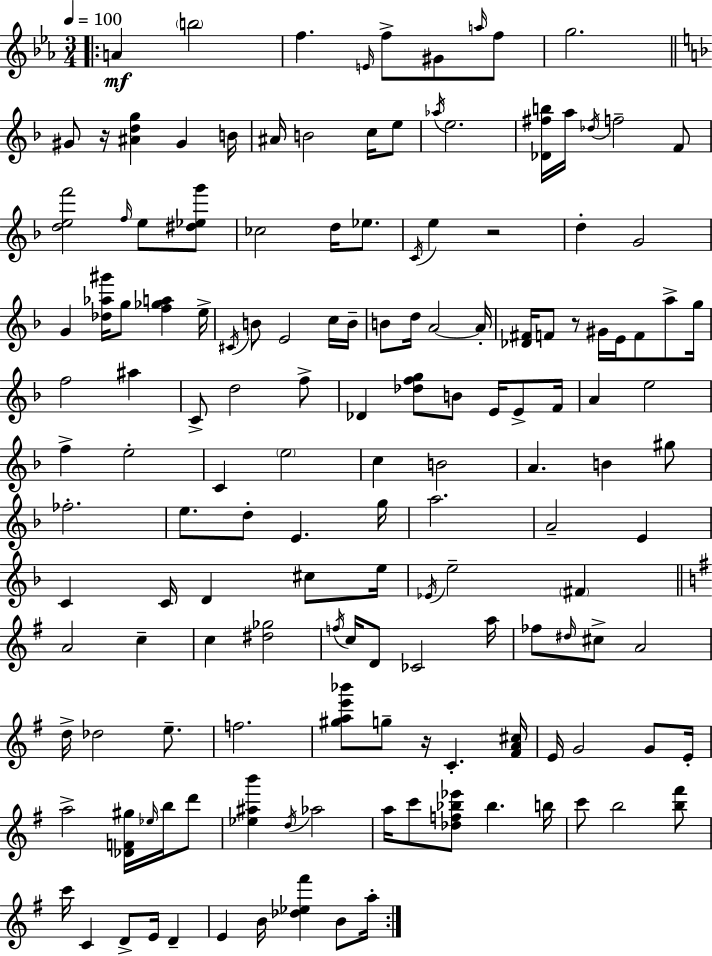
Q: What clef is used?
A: treble